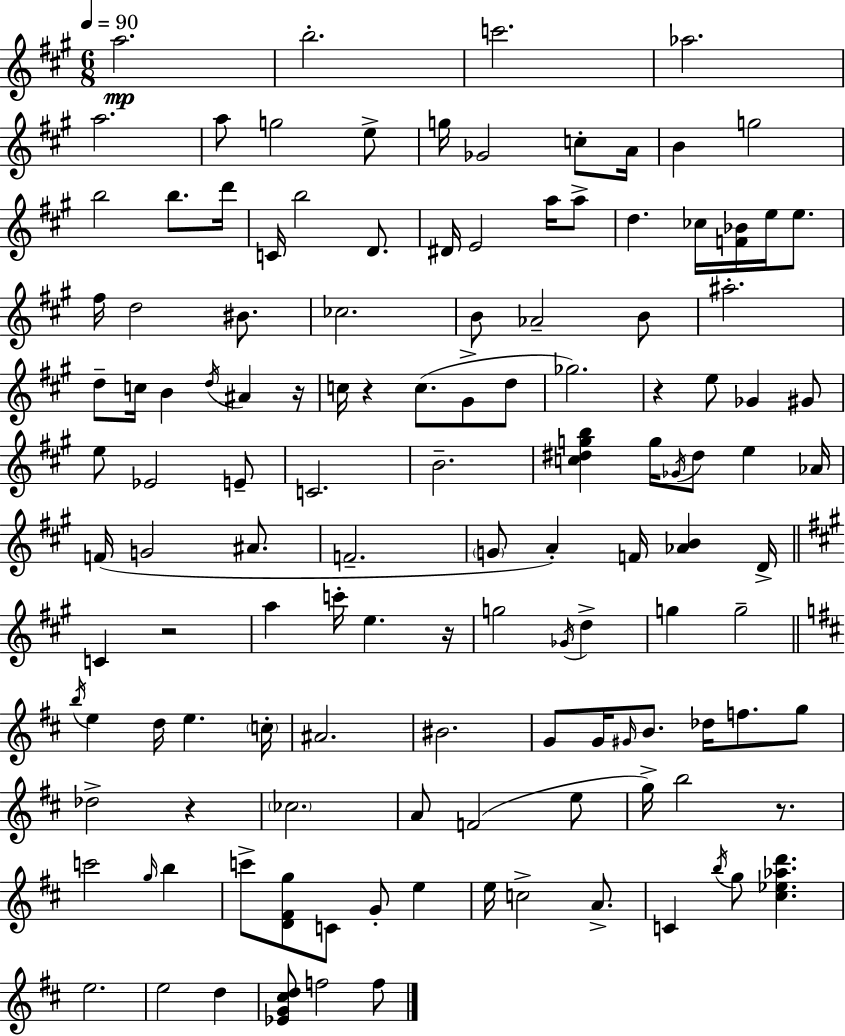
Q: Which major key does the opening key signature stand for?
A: A major